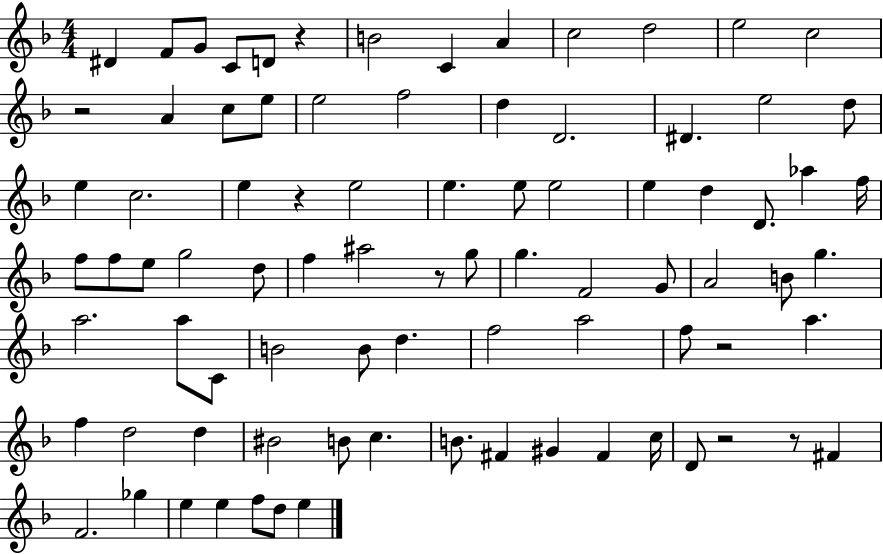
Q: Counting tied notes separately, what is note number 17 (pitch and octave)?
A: F5